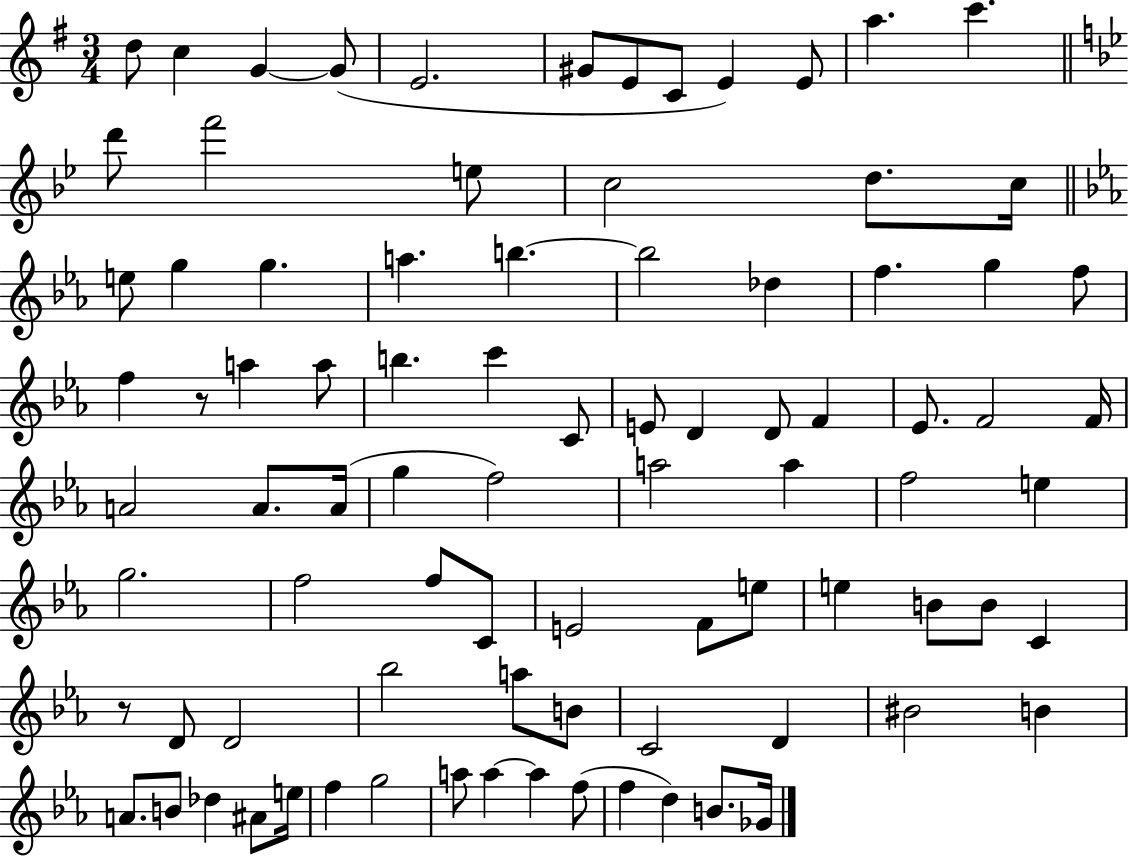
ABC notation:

X:1
T:
M:3/4
L:1/8
K:G
d c2 G2- (G | E6 | ^G E C E2) E | a3 c'3 ||
K:Bb
d' f'4 =e | c4 d3/2 c/2 ||
K:Eb
=e g2 g3 | =a3 =b3- | =b4 _d2 | f3 g2 f |
f2 z =a2 =a | =b3 c'2 C | =E D2 D F2 | E3/2 F4 F/2 |
=A4 =A3/2 (=A/2 | g2 f4) | =a4 =a2 | f4 =e2 |
g6 | f4 f C | =E4 F =e | =e2 =B =B C2 |
z D D4 | b4 =a =B | C4 D2 | ^B4 =B2 |
=A3/2 =B _d2 ^A =e/2 | f2 g4 | =a =a2- =a2 (f | f2 d2) =B3/2 _G/2 |]